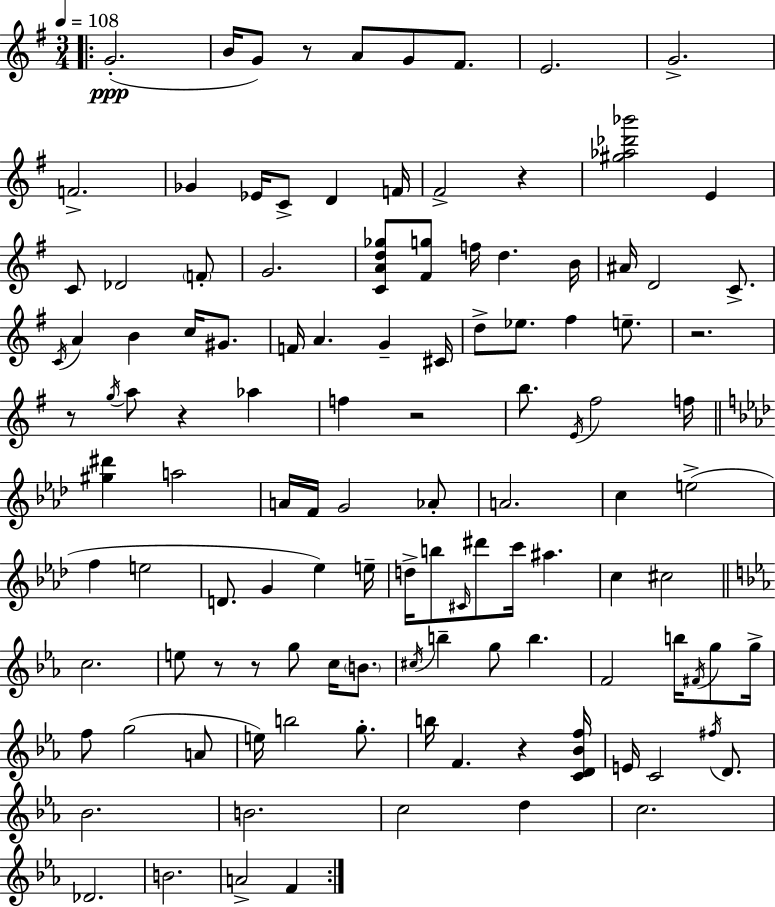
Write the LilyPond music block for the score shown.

{
  \clef treble
  \numericTimeSignature
  \time 3/4
  \key e \minor
  \tempo 4 = 108
  \repeat volta 2 { \bar ".|:" g'2.-.(\ppp | b'16 g'8) r8 a'8 g'8 fis'8. | e'2. | g'2.-> | \break f'2.-> | ges'4 ees'16 c'8-> d'4 f'16 | fis'2-> r4 | <gis'' aes'' des''' bes'''>2 e'4 | \break c'8 des'2 \parenthesize f'8-. | g'2. | <c' a' d'' ges''>8 <fis' g''>8 f''16 d''4. b'16 | ais'16 d'2 c'8.-> | \break \acciaccatura { c'16 } a'4 b'4 c''16 gis'8. | f'16 a'4. g'4-- cis'16 | d''8-> ees''8. fis''4 e''8.-- | r2. | \break r8 \acciaccatura { g''16 } a''8 r4 aes''4 | f''4 r2 | b''8. \acciaccatura { e'16 } fis''2 f''16 | \bar "||" \break \key aes \major <gis'' dis'''>4 a''2 | a'16 f'16 g'2 aes'8-. | a'2. | c''4 e''2->( | \break f''4 e''2 | d'8. g'4 ees''4) e''16-- | d''16-> b''8 \grace { cis'16 } dis'''8 c'''16 ais''4. | c''4 cis''2 | \break \bar "||" \break \key c \minor c''2. | e''8 r8 r8 g''8 c''16 \parenthesize b'8. | \acciaccatura { cis''16 } b''4-- g''8 b''4. | f'2 b''16 \acciaccatura { fis'16 } g''8 g''16-> | \break f''8 g''2( a'8 | e''16) b''2 g''8.-. | b''16 f'4. r4 <c' d' bes' f''>16 | e'16 c'2 \acciaccatura { fis''16 } d'8. | \break bes'2. | b'2. | c''2 d''4 | c''2. | \break des'2. | b'2. | a'2-> f'4 | }
}